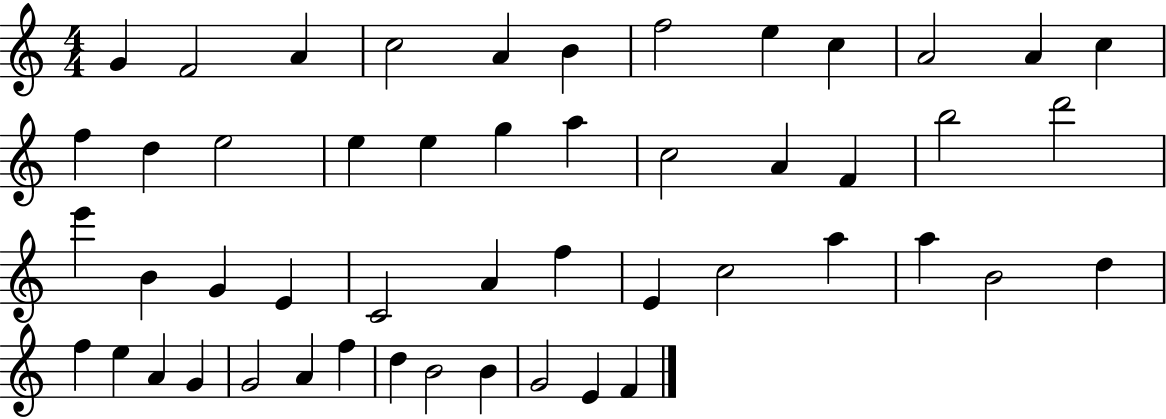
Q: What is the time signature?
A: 4/4